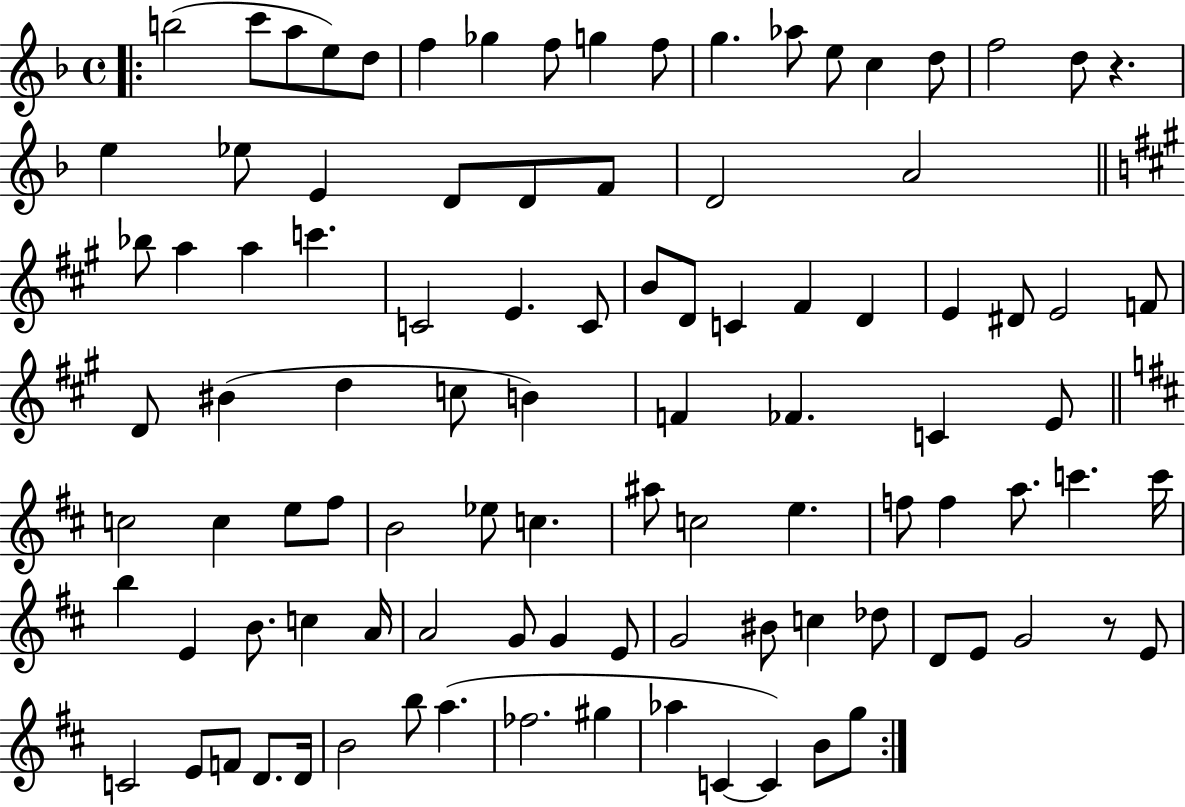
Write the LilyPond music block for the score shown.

{
  \clef treble
  \time 4/4
  \defaultTimeSignature
  \key f \major
  \repeat volta 2 { \bar ".|:" b''2( c'''8 a''8 e''8) d''8 | f''4 ges''4 f''8 g''4 f''8 | g''4. aes''8 e''8 c''4 d''8 | f''2 d''8 r4. | \break e''4 ees''8 e'4 d'8 d'8 f'8 | d'2 a'2 | \bar "||" \break \key a \major bes''8 a''4 a''4 c'''4. | c'2 e'4. c'8 | b'8 d'8 c'4 fis'4 d'4 | e'4 dis'8 e'2 f'8 | \break d'8 bis'4( d''4 c''8 b'4) | f'4 fes'4. c'4 e'8 | \bar "||" \break \key b \minor c''2 c''4 e''8 fis''8 | b'2 ees''8 c''4. | ais''8 c''2 e''4. | f''8 f''4 a''8. c'''4. c'''16 | \break b''4 e'4 b'8. c''4 a'16 | a'2 g'8 g'4 e'8 | g'2 bis'8 c''4 des''8 | d'8 e'8 g'2 r8 e'8 | \break c'2 e'8 f'8 d'8. d'16 | b'2 b''8 a''4.( | fes''2. gis''4 | aes''4 c'4~ c'4) b'8 g''8 | \break }
}